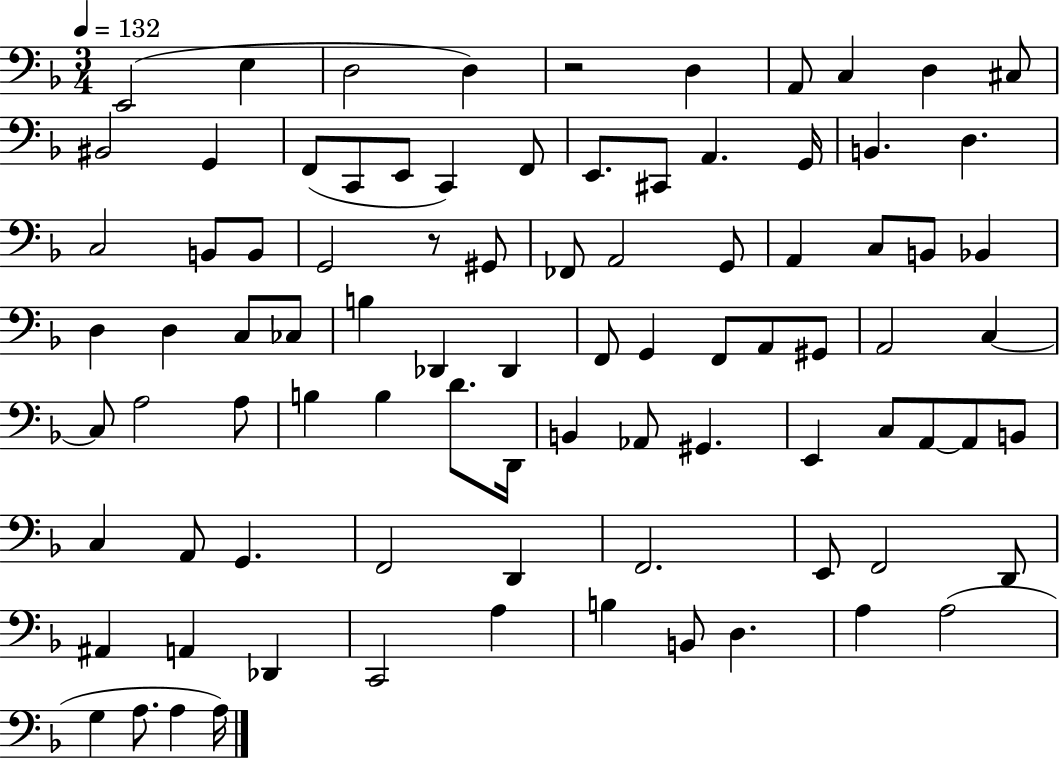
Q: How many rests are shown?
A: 2